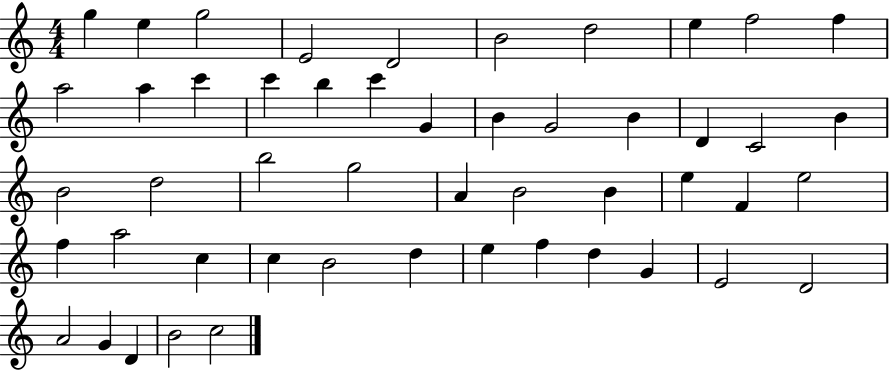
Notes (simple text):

G5/q E5/q G5/h E4/h D4/h B4/h D5/h E5/q F5/h F5/q A5/h A5/q C6/q C6/q B5/q C6/q G4/q B4/q G4/h B4/q D4/q C4/h B4/q B4/h D5/h B5/h G5/h A4/q B4/h B4/q E5/q F4/q E5/h F5/q A5/h C5/q C5/q B4/h D5/q E5/q F5/q D5/q G4/q E4/h D4/h A4/h G4/q D4/q B4/h C5/h